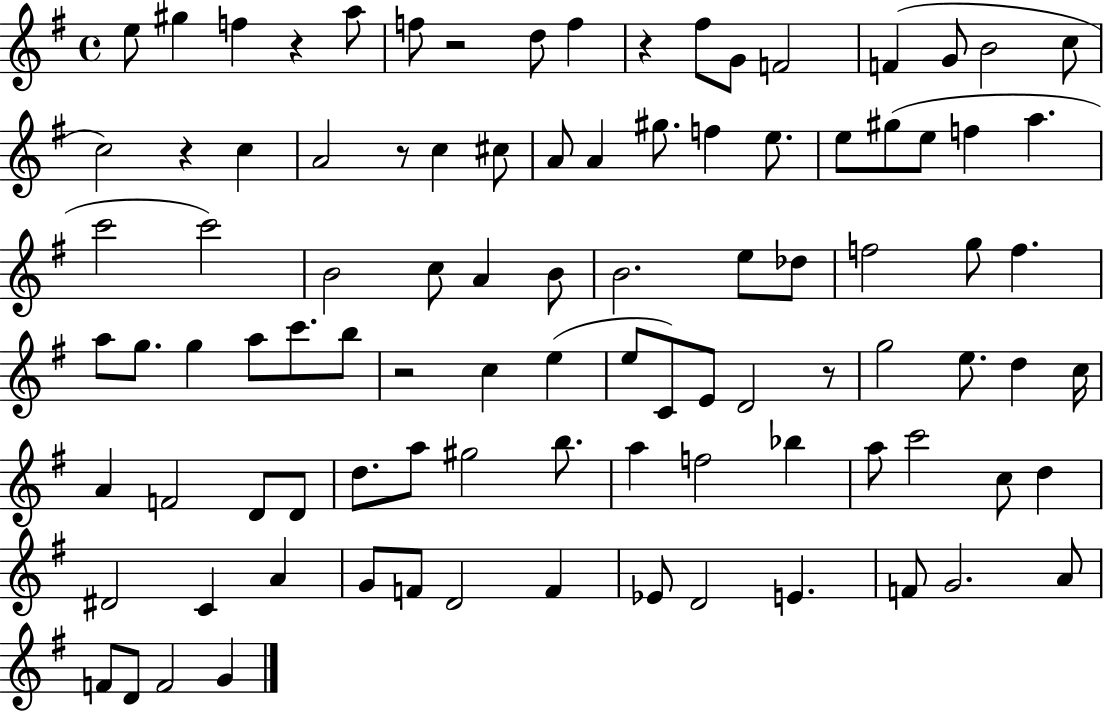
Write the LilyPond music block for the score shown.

{
  \clef treble
  \time 4/4
  \defaultTimeSignature
  \key g \major
  e''8 gis''4 f''4 r4 a''8 | f''8 r2 d''8 f''4 | r4 fis''8 g'8 f'2 | f'4( g'8 b'2 c''8 | \break c''2) r4 c''4 | a'2 r8 c''4 cis''8 | a'8 a'4 gis''8. f''4 e''8. | e''8 gis''8( e''8 f''4 a''4. | \break c'''2 c'''2) | b'2 c''8 a'4 b'8 | b'2. e''8 des''8 | f''2 g''8 f''4. | \break a''8 g''8. g''4 a''8 c'''8. b''8 | r2 c''4 e''4( | e''8 c'8) e'8 d'2 r8 | g''2 e''8. d''4 c''16 | \break a'4 f'2 d'8 d'8 | d''8. a''8 gis''2 b''8. | a''4 f''2 bes''4 | a''8 c'''2 c''8 d''4 | \break dis'2 c'4 a'4 | g'8 f'8 d'2 f'4 | ees'8 d'2 e'4. | f'8 g'2. a'8 | \break f'8 d'8 f'2 g'4 | \bar "|."
}